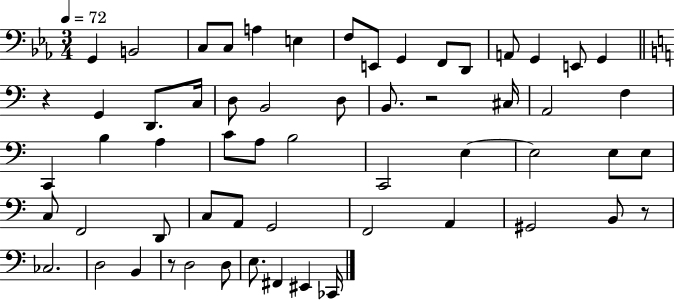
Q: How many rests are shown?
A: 4